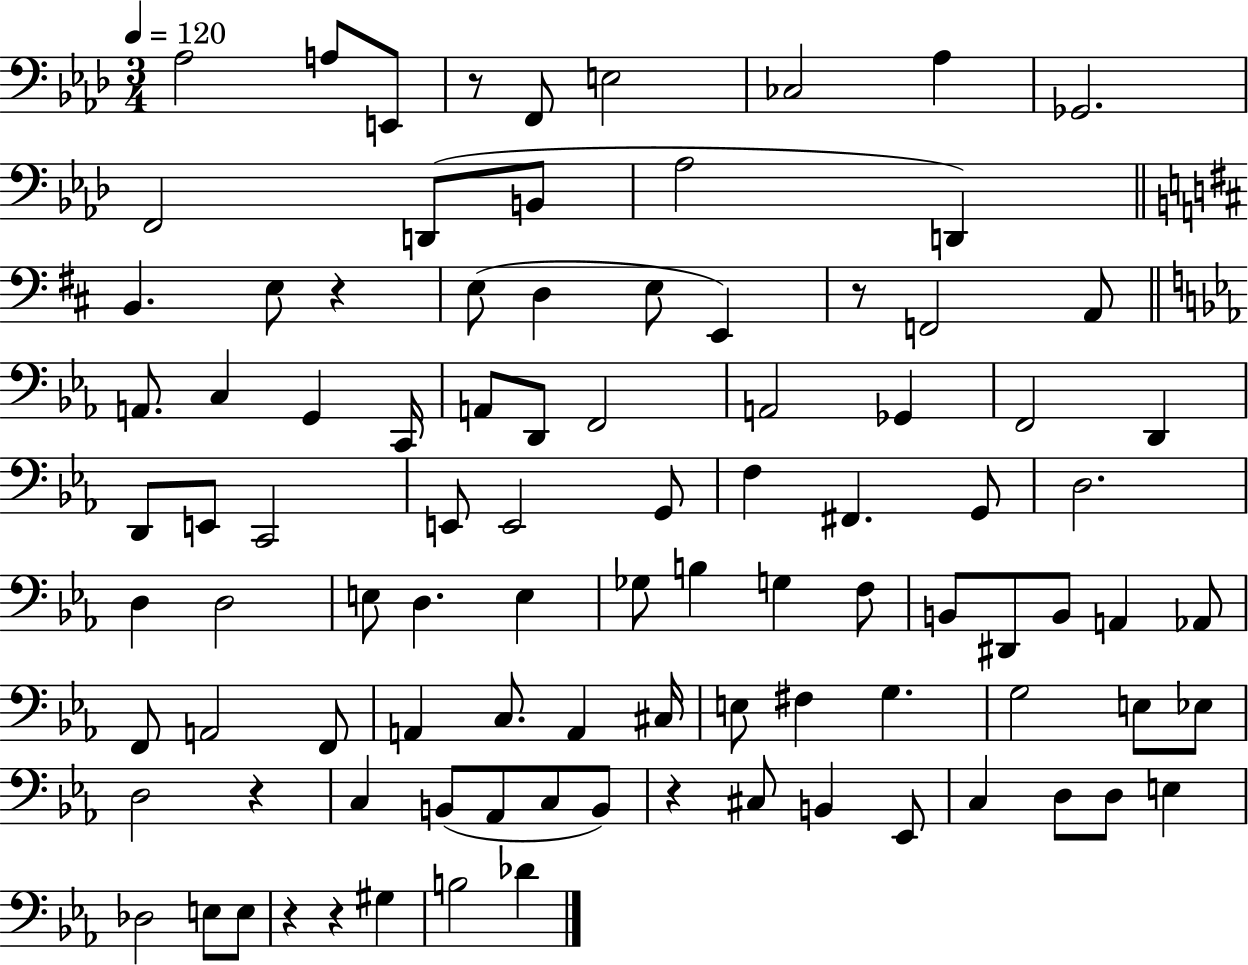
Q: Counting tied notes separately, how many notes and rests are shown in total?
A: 95